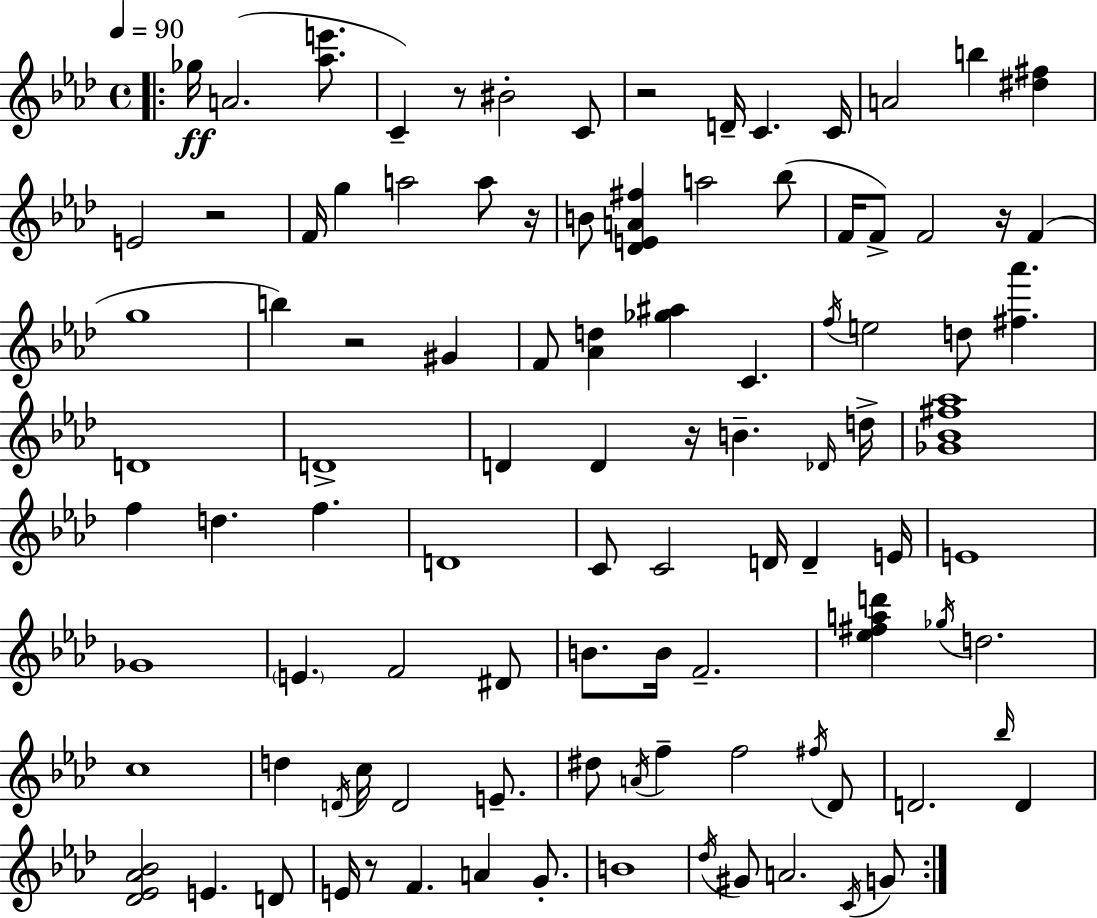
{
  \clef treble
  \time 4/4
  \defaultTimeSignature
  \key f \minor
  \tempo 4 = 90
  \repeat volta 2 { \bar ".|:" ges''16\ff a'2.( <aes'' e'''>8. | c'4--) r8 bis'2-. c'8 | r2 d'16-- c'4. c'16 | a'2 b''4 <dis'' fis''>4 | \break e'2 r2 | f'16 g''4 a''2 a''8 r16 | b'8 <des' e' a' fis''>4 a''2 bes''8( | f'16 f'8->) f'2 r16 f'4( | \break g''1 | b''4) r2 gis'4 | f'8 <aes' d''>4 <ges'' ais''>4 c'4. | \acciaccatura { f''16 } e''2 d''8 <fis'' aes'''>4. | \break d'1 | d'1-> | d'4 d'4 r16 b'4.-- \grace { des'16 } d''16-> | <ges' bes' fis'' aes''>1 | \break f''4 d''4. f''4. | d'1 | c'8 c'2 d'16 d'4-- e'16 | e'1 | \break ges'1 | \parenthesize e'4. f'2 dis'8 | b'8. b'16 f'2.-- | <ees'' fis'' a'' d'''>4 \acciaccatura { ges''16 } d''2. | \break c''1 | d''4 \acciaccatura { d'16 } c''16 d'2 e'8.-- | dis''8 \acciaccatura { a'16 } f''4-- f''2 \acciaccatura { fis''16 } des'8 | d'2. \grace { bes''16 } d'4 | \break <des' ees' aes' bes'>2 e'4. d'8 | e'16 r8 f'4. a'4 g'8.-. | b'1 | \acciaccatura { des''16 } gis'8 a'2. \acciaccatura { c'16 } g'8 | \break }
}